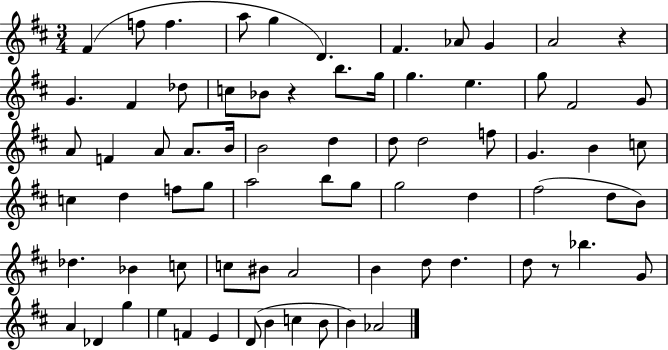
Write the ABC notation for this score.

X:1
T:
M:3/4
L:1/8
K:D
(F2 =f =f3 | a g2 D3) | F3 _A G2 | A4 z2 |
G3 F2 _d | =c _B z2 =b3/2 g/2 | g3 e3 | g F4 G |
A =F2 A A3/2 B/2 | B4 d2 | d d4 =f | G3 B2 =c |
=c2 d2 =f g | a4 b g | g4 d2 | (f4 d B) |
_d3 _B2 =c | =c ^B A4 | B2 d d3 | d z _b3 G |
A2 _D2 g2 | e2 =F2 E2 | (D B2 =c2 B | B2) _A4 |]